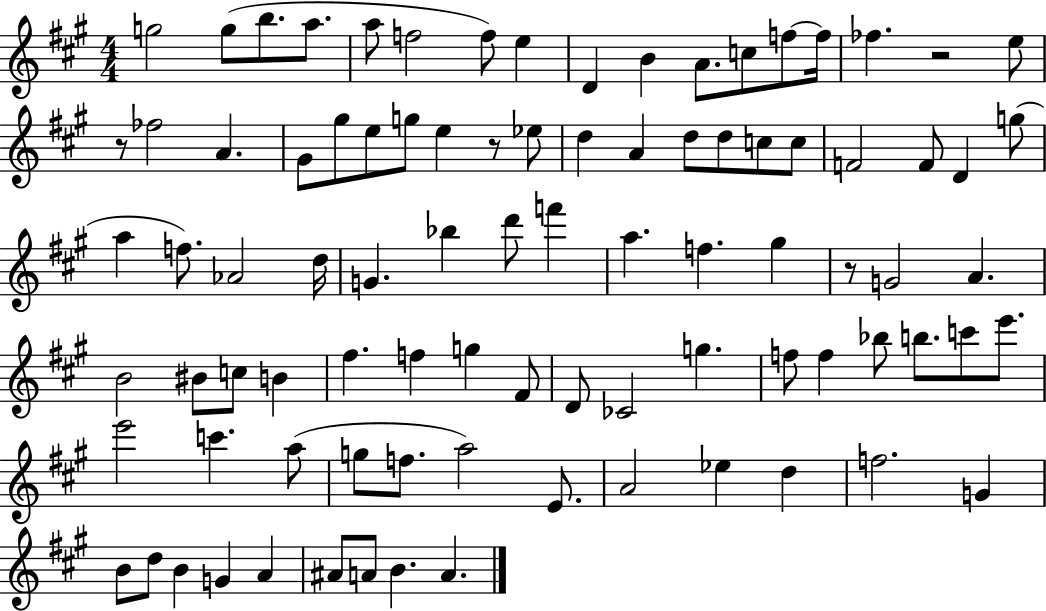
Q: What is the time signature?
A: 4/4